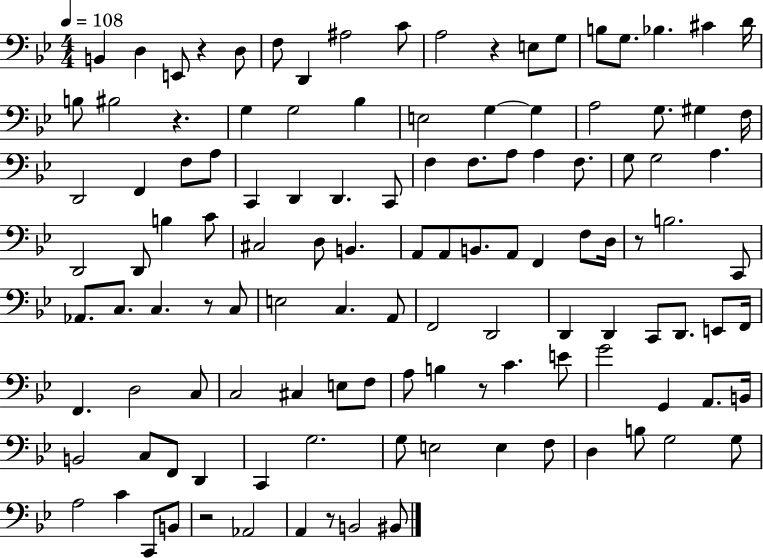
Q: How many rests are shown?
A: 8